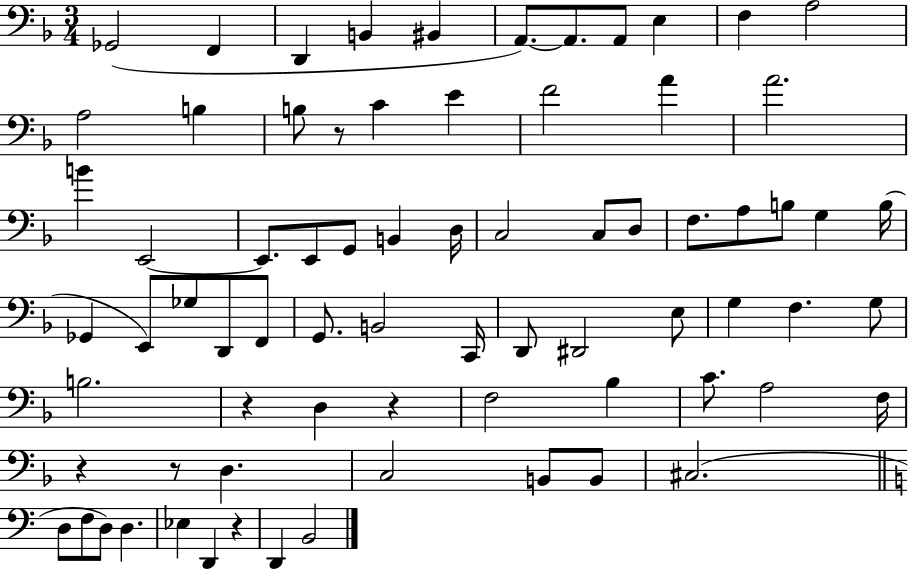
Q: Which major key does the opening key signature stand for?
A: F major